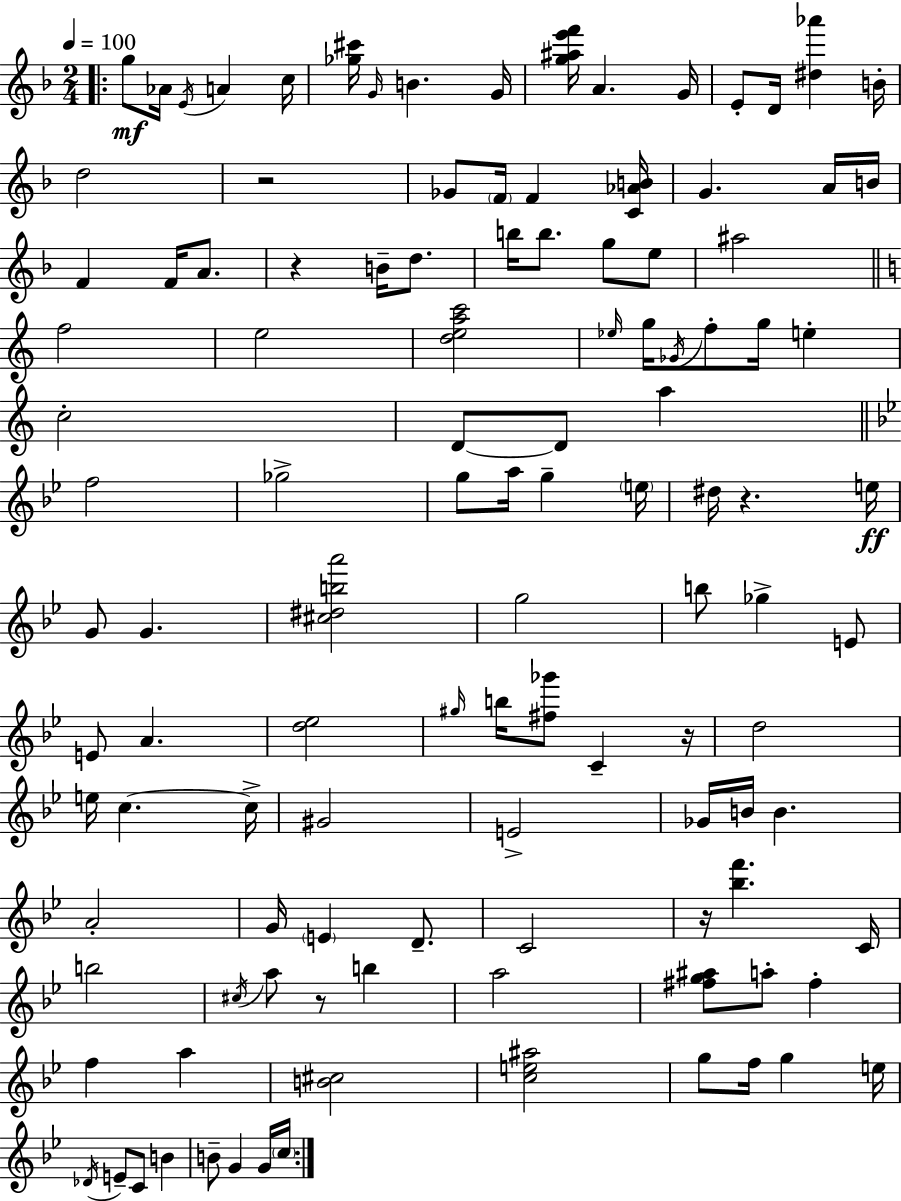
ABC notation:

X:1
T:
M:2/4
L:1/8
Q:1/4=100
K:Dm
|: !mf!g _A/2 {/E/2} =A2 c/2 | [_g^c']/2 {=G/2} =B3 =G/2 | [g^ae'f']/2 =A3 G/2 | .E D/2 [^d_a']2 .=B/2 |
d4 | z4 | _G F/2 F2 [C_A=B]/2 | G3 A/2 =B/2 |
F2 F/2 A3/2 | z2 !tenuto!=B/2 d3/2 | =b/2 =b3/2 g e | ^a4 ||
K:C
f4 | e4 | [deac']4 | {_e/2} g/2 {/_G/2} .f =g/2 .=e2 |
.c4 | D- D a2 ||
K:Bb
f4 | !accent!_g4 | g a/2 !tenuto!g2 =e/2 | ^d/2 z3 !ff!=e/2 |
G G3 | [^c^d=ba']4 | g4 | =b !accent!_g2 =E |
=E A3 | [de]4 | {^g/2} =b/2 [^f_g'] !tenuto!C2 z/2 | d4 |
=e/2 c3- !accent!c/2 | ^G4 | !accent!=E4 | _G/2 =B/2 =B3 |
.A4 | G/2 =E2 !tenuto!D3/2 | C4 | z/2 [bf']3 C/2 |
=b4 | {/^c/2} a z =b2 | a4 | [^fg^a] .=a .^f2 |
f2 a2 | [=B^c]4 | [c=e^a]4 | g f/2 g2 =e/2 |
{/_D/2} !tenuto!=E C =B2 | !tenuto!=B G2 G/2 c/2 :|